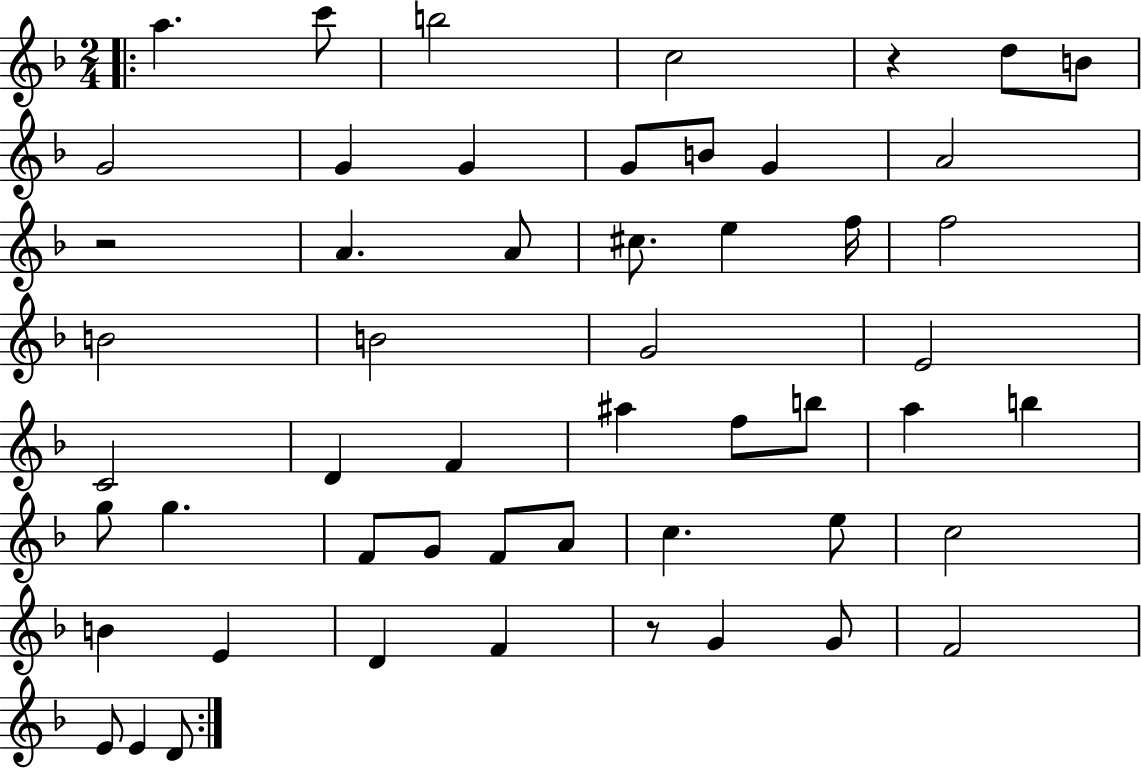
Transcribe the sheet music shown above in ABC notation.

X:1
T:
M:2/4
L:1/8
K:F
|: a3 c' | =b4 | c4 | z2 d =B |
G4 | G2 G2 | G =B G2 | A4 |
z4 | A3 A | ^c3/2 e2 f/2 | f4 |
=B4 | =B4 | G4 | E4 |
C4 | D2 F2 | ^a2 f =b | a2 =b2 |
g g3 | F G F A | c3 e | c4 |
=B2 E2 | D2 F2 | z G2 G | F4 |
E E2 D :|